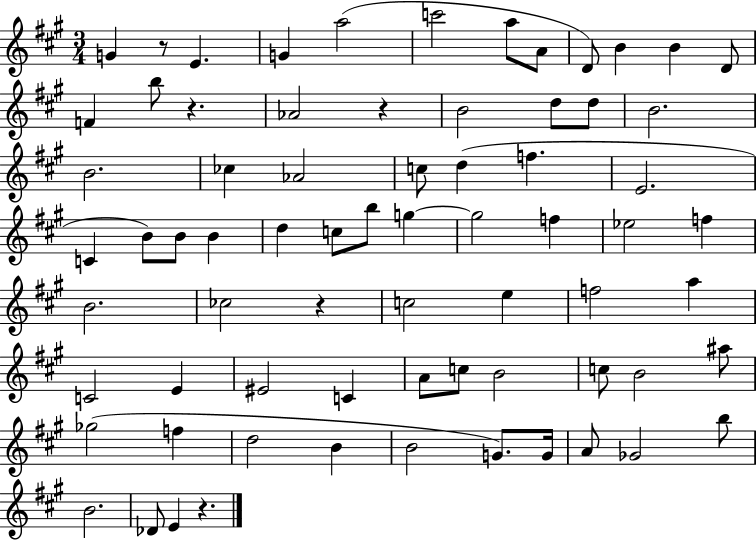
G4/q R/e E4/q. G4/q A5/h C6/h A5/e A4/e D4/e B4/q B4/q D4/e F4/q B5/e R/q. Ab4/h R/q B4/h D5/e D5/e B4/h. B4/h. Cb5/q Ab4/h C5/e D5/q F5/q. E4/h. C4/q B4/e B4/e B4/q D5/q C5/e B5/e G5/q G5/h F5/q Eb5/h F5/q B4/h. Cb5/h R/q C5/h E5/q F5/h A5/q C4/h E4/q E#4/h C4/q A4/e C5/e B4/h C5/e B4/h A#5/e Gb5/h F5/q D5/h B4/q B4/h G4/e. G4/s A4/e Gb4/h B5/e B4/h. Db4/e E4/q R/q.